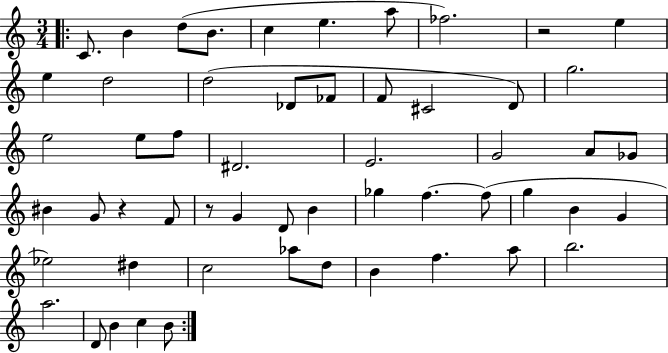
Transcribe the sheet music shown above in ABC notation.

X:1
T:
M:3/4
L:1/8
K:C
|: C3/2 B2 (d B3/2 | c2 e3 a | _f6) | z4 e2 |
e2 d4 | (d4 _D _F | F ^C4 D) | g6 |
e4 e f | ^D6 | E6 | G4 A _G |
^B2 G z2 F | z G2 D B2 | _g2 f3- (f | g2 B2 G2 |
_e4) ^d2 | c4 _a d | B2 f3 a | b6 |
a6 | D B2 c2 B :|